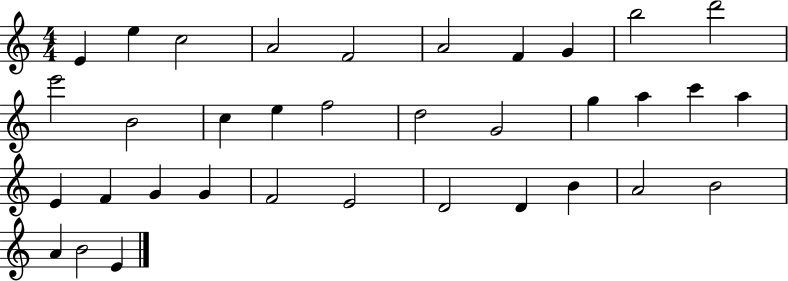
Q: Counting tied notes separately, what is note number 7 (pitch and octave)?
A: F4